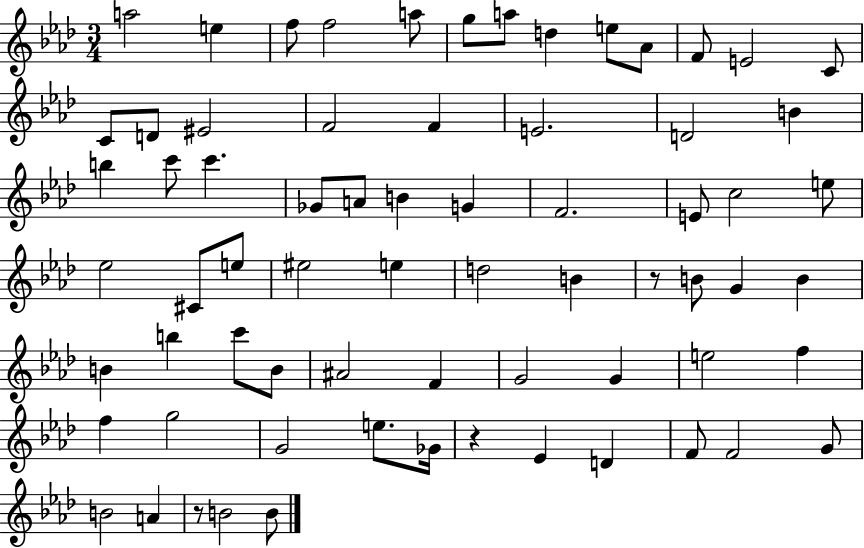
X:1
T:
M:3/4
L:1/8
K:Ab
=a4 =e2 | f f4 =a | g =a =d2 =e _A | F =E4 C |
C =D ^E4 | F4 F2 | =E6 | =D4 =B2 |
=b2 c' c'3 | _G =A =B2 =G2 | F6 | =E c4 =e |
e4 ^C =e | ^e4 =e2 | =d4 =B2 | z =B G2 =B2 |
=B2 =b2 c' =B | ^A4 F2 | G4 G2 | =e4 f2 |
f2 g4 | G4 =e3/2 _G/2 | z2 E2 =D2 | F F4 G |
=B4 =A2 | z =B4 =B |]